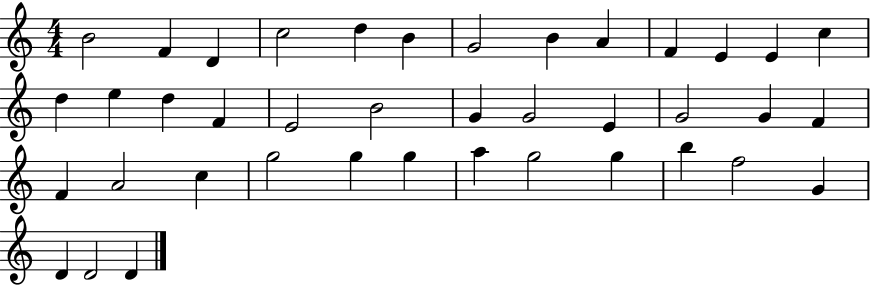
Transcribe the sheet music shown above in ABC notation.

X:1
T:
M:4/4
L:1/8
K:C
B4 F2 D2 | c4 d2 B2 | G4 B2 A2 | F2 E2 E2 c2 |
d2 e2 d2 F2 | E4 B4 | G2 G4 E2 | G4 G2 F2 |
F2 A4 c2 | g4 g2 g2 | a2 g4 g2 | b2 f4 G2 |
D2 D4 D2 |]